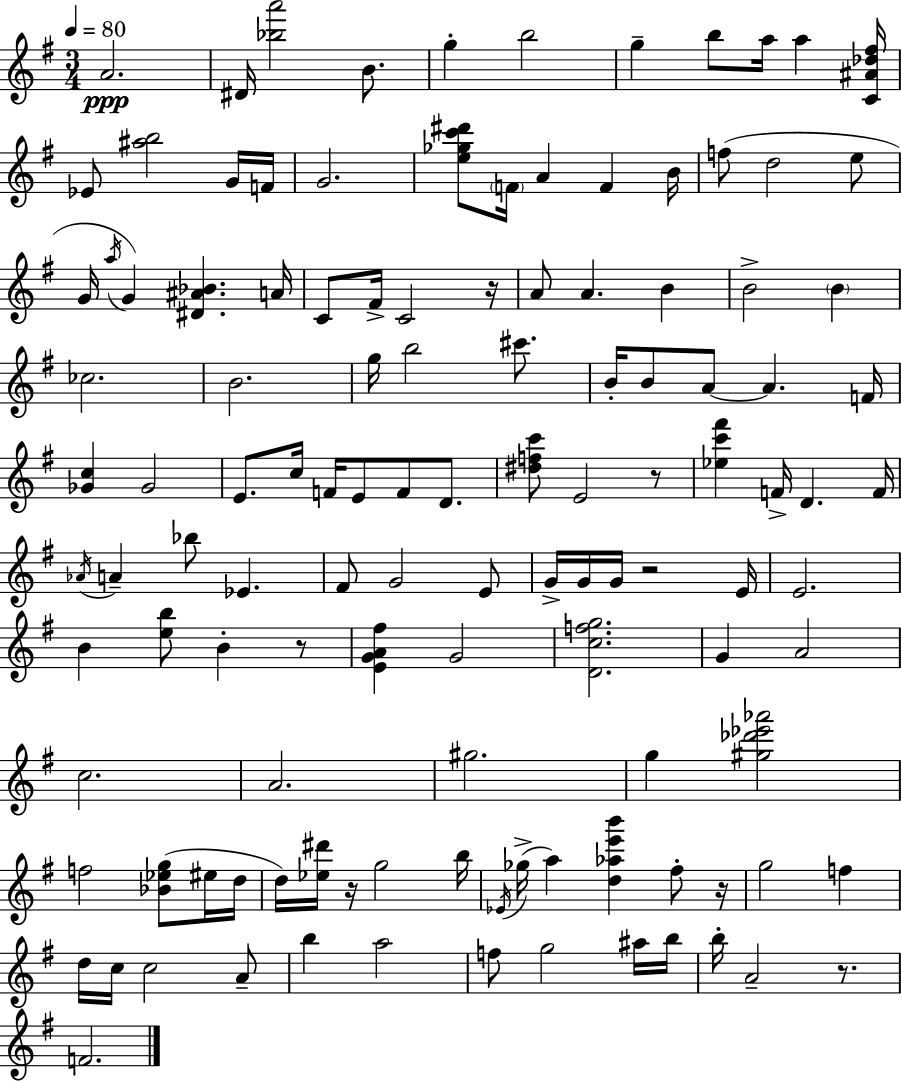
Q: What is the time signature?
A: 3/4